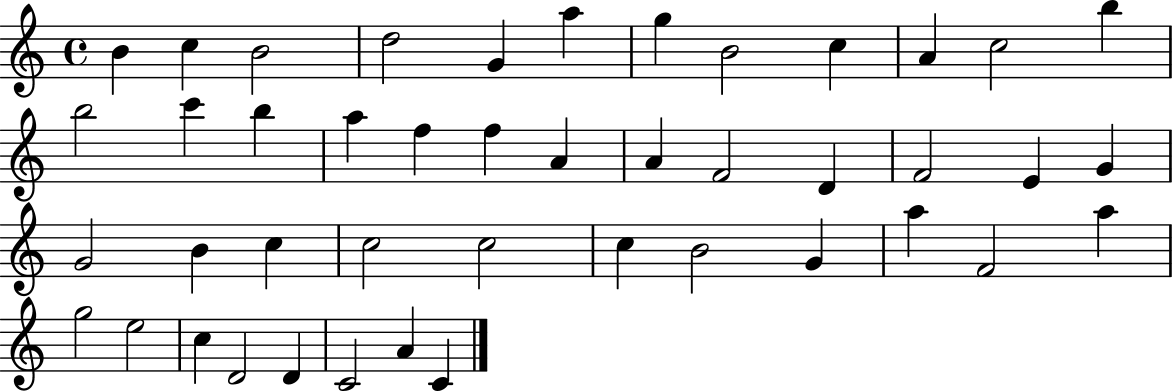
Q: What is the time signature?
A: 4/4